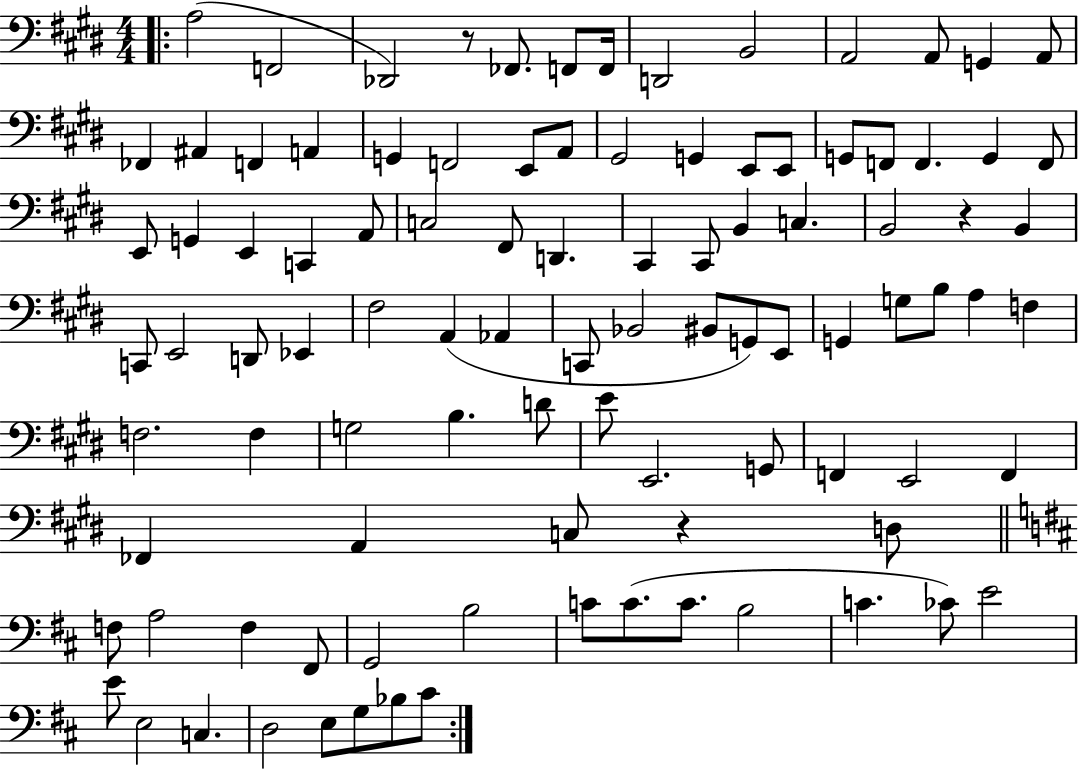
{
  \clef bass
  \numericTimeSignature
  \time 4/4
  \key e \major
  \repeat volta 2 { \bar ".|:" a2( f,2 | des,2) r8 fes,8. f,8 f,16 | d,2 b,2 | a,2 a,8 g,4 a,8 | \break fes,4 ais,4 f,4 a,4 | g,4 f,2 e,8 a,8 | gis,2 g,4 e,8 e,8 | g,8 f,8 f,4. g,4 f,8 | \break e,8 g,4 e,4 c,4 a,8 | c2 fis,8 d,4. | cis,4 cis,8 b,4 c4. | b,2 r4 b,4 | \break c,8 e,2 d,8 ees,4 | fis2 a,4( aes,4 | c,8 bes,2 bis,8 g,8) e,8 | g,4 g8 b8 a4 f4 | \break f2. f4 | g2 b4. d'8 | e'8 e,2. g,8 | f,4 e,2 f,4 | \break fes,4 a,4 c8 r4 d8 | \bar "||" \break \key d \major f8 a2 f4 fis,8 | g,2 b2 | c'8 c'8.( c'8. b2 | c'4. ces'8) e'2 | \break e'8 e2 c4. | d2 e8 g8 bes8 cis'8 | }
}